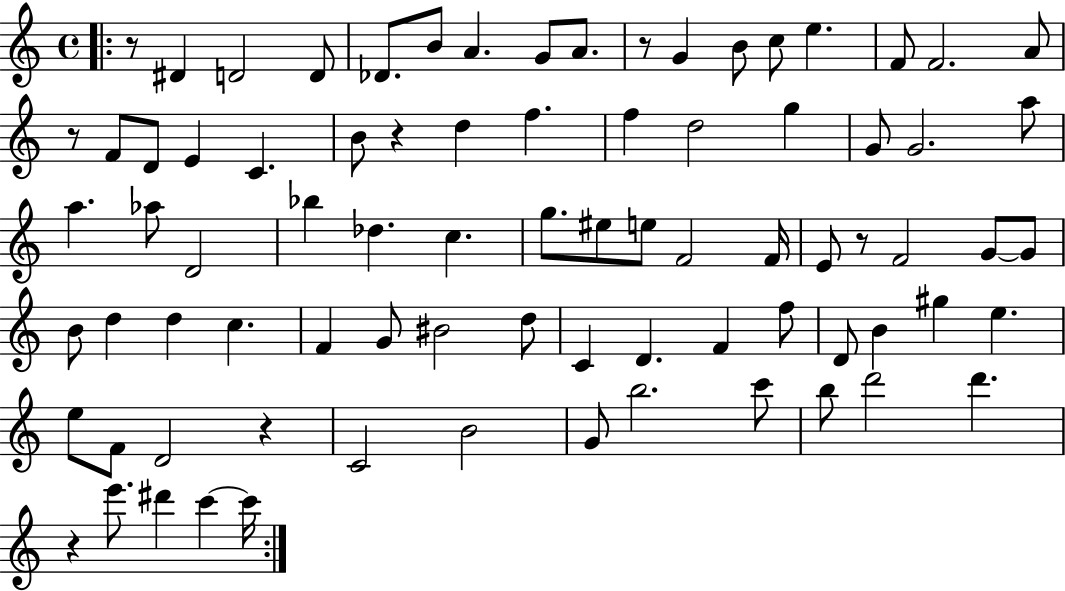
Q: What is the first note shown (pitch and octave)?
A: D#4